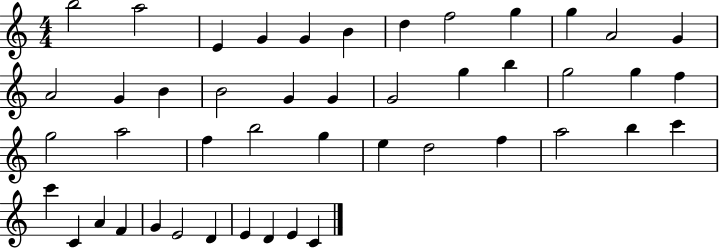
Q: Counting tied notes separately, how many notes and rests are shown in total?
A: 46